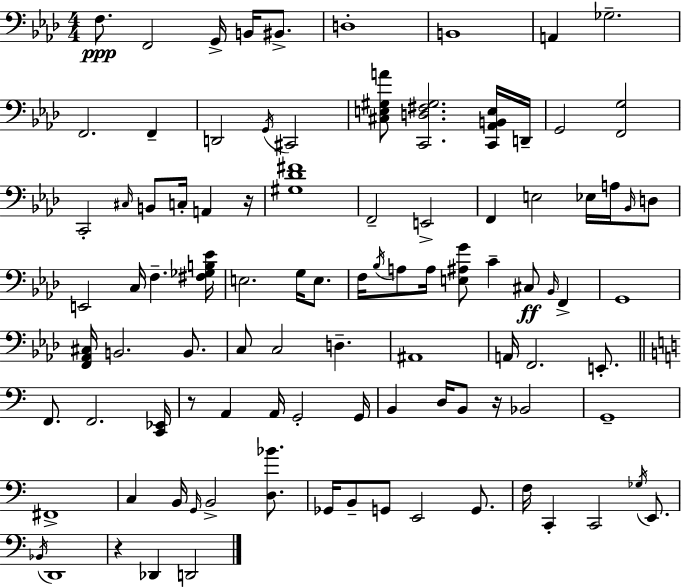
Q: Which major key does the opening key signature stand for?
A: Ab major